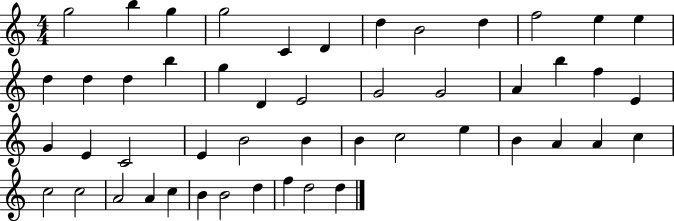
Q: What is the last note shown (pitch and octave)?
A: D5